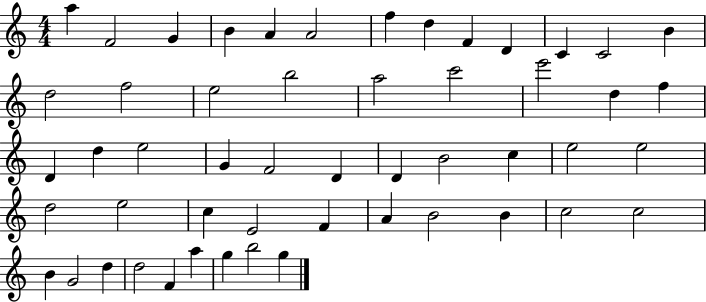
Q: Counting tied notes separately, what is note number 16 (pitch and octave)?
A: E5